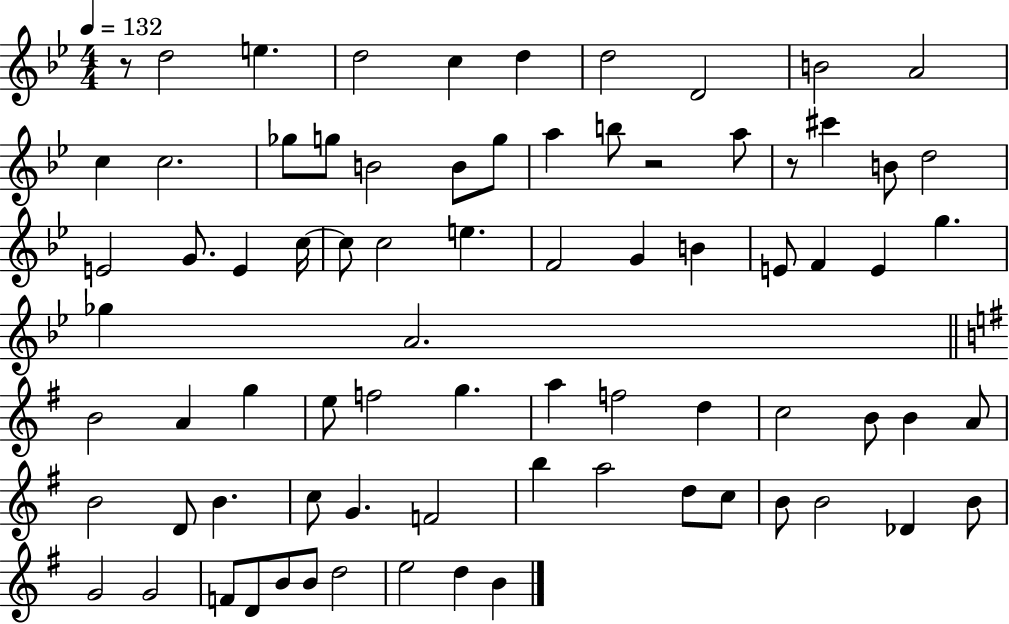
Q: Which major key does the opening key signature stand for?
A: Bb major